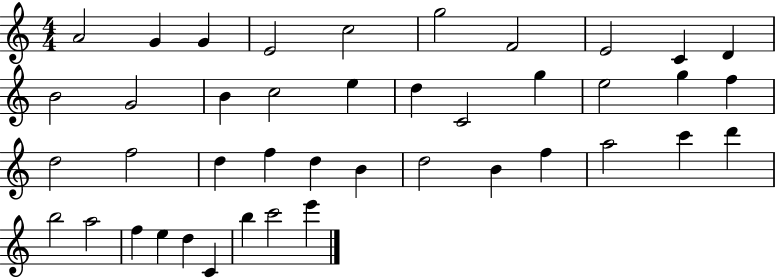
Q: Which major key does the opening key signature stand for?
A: C major